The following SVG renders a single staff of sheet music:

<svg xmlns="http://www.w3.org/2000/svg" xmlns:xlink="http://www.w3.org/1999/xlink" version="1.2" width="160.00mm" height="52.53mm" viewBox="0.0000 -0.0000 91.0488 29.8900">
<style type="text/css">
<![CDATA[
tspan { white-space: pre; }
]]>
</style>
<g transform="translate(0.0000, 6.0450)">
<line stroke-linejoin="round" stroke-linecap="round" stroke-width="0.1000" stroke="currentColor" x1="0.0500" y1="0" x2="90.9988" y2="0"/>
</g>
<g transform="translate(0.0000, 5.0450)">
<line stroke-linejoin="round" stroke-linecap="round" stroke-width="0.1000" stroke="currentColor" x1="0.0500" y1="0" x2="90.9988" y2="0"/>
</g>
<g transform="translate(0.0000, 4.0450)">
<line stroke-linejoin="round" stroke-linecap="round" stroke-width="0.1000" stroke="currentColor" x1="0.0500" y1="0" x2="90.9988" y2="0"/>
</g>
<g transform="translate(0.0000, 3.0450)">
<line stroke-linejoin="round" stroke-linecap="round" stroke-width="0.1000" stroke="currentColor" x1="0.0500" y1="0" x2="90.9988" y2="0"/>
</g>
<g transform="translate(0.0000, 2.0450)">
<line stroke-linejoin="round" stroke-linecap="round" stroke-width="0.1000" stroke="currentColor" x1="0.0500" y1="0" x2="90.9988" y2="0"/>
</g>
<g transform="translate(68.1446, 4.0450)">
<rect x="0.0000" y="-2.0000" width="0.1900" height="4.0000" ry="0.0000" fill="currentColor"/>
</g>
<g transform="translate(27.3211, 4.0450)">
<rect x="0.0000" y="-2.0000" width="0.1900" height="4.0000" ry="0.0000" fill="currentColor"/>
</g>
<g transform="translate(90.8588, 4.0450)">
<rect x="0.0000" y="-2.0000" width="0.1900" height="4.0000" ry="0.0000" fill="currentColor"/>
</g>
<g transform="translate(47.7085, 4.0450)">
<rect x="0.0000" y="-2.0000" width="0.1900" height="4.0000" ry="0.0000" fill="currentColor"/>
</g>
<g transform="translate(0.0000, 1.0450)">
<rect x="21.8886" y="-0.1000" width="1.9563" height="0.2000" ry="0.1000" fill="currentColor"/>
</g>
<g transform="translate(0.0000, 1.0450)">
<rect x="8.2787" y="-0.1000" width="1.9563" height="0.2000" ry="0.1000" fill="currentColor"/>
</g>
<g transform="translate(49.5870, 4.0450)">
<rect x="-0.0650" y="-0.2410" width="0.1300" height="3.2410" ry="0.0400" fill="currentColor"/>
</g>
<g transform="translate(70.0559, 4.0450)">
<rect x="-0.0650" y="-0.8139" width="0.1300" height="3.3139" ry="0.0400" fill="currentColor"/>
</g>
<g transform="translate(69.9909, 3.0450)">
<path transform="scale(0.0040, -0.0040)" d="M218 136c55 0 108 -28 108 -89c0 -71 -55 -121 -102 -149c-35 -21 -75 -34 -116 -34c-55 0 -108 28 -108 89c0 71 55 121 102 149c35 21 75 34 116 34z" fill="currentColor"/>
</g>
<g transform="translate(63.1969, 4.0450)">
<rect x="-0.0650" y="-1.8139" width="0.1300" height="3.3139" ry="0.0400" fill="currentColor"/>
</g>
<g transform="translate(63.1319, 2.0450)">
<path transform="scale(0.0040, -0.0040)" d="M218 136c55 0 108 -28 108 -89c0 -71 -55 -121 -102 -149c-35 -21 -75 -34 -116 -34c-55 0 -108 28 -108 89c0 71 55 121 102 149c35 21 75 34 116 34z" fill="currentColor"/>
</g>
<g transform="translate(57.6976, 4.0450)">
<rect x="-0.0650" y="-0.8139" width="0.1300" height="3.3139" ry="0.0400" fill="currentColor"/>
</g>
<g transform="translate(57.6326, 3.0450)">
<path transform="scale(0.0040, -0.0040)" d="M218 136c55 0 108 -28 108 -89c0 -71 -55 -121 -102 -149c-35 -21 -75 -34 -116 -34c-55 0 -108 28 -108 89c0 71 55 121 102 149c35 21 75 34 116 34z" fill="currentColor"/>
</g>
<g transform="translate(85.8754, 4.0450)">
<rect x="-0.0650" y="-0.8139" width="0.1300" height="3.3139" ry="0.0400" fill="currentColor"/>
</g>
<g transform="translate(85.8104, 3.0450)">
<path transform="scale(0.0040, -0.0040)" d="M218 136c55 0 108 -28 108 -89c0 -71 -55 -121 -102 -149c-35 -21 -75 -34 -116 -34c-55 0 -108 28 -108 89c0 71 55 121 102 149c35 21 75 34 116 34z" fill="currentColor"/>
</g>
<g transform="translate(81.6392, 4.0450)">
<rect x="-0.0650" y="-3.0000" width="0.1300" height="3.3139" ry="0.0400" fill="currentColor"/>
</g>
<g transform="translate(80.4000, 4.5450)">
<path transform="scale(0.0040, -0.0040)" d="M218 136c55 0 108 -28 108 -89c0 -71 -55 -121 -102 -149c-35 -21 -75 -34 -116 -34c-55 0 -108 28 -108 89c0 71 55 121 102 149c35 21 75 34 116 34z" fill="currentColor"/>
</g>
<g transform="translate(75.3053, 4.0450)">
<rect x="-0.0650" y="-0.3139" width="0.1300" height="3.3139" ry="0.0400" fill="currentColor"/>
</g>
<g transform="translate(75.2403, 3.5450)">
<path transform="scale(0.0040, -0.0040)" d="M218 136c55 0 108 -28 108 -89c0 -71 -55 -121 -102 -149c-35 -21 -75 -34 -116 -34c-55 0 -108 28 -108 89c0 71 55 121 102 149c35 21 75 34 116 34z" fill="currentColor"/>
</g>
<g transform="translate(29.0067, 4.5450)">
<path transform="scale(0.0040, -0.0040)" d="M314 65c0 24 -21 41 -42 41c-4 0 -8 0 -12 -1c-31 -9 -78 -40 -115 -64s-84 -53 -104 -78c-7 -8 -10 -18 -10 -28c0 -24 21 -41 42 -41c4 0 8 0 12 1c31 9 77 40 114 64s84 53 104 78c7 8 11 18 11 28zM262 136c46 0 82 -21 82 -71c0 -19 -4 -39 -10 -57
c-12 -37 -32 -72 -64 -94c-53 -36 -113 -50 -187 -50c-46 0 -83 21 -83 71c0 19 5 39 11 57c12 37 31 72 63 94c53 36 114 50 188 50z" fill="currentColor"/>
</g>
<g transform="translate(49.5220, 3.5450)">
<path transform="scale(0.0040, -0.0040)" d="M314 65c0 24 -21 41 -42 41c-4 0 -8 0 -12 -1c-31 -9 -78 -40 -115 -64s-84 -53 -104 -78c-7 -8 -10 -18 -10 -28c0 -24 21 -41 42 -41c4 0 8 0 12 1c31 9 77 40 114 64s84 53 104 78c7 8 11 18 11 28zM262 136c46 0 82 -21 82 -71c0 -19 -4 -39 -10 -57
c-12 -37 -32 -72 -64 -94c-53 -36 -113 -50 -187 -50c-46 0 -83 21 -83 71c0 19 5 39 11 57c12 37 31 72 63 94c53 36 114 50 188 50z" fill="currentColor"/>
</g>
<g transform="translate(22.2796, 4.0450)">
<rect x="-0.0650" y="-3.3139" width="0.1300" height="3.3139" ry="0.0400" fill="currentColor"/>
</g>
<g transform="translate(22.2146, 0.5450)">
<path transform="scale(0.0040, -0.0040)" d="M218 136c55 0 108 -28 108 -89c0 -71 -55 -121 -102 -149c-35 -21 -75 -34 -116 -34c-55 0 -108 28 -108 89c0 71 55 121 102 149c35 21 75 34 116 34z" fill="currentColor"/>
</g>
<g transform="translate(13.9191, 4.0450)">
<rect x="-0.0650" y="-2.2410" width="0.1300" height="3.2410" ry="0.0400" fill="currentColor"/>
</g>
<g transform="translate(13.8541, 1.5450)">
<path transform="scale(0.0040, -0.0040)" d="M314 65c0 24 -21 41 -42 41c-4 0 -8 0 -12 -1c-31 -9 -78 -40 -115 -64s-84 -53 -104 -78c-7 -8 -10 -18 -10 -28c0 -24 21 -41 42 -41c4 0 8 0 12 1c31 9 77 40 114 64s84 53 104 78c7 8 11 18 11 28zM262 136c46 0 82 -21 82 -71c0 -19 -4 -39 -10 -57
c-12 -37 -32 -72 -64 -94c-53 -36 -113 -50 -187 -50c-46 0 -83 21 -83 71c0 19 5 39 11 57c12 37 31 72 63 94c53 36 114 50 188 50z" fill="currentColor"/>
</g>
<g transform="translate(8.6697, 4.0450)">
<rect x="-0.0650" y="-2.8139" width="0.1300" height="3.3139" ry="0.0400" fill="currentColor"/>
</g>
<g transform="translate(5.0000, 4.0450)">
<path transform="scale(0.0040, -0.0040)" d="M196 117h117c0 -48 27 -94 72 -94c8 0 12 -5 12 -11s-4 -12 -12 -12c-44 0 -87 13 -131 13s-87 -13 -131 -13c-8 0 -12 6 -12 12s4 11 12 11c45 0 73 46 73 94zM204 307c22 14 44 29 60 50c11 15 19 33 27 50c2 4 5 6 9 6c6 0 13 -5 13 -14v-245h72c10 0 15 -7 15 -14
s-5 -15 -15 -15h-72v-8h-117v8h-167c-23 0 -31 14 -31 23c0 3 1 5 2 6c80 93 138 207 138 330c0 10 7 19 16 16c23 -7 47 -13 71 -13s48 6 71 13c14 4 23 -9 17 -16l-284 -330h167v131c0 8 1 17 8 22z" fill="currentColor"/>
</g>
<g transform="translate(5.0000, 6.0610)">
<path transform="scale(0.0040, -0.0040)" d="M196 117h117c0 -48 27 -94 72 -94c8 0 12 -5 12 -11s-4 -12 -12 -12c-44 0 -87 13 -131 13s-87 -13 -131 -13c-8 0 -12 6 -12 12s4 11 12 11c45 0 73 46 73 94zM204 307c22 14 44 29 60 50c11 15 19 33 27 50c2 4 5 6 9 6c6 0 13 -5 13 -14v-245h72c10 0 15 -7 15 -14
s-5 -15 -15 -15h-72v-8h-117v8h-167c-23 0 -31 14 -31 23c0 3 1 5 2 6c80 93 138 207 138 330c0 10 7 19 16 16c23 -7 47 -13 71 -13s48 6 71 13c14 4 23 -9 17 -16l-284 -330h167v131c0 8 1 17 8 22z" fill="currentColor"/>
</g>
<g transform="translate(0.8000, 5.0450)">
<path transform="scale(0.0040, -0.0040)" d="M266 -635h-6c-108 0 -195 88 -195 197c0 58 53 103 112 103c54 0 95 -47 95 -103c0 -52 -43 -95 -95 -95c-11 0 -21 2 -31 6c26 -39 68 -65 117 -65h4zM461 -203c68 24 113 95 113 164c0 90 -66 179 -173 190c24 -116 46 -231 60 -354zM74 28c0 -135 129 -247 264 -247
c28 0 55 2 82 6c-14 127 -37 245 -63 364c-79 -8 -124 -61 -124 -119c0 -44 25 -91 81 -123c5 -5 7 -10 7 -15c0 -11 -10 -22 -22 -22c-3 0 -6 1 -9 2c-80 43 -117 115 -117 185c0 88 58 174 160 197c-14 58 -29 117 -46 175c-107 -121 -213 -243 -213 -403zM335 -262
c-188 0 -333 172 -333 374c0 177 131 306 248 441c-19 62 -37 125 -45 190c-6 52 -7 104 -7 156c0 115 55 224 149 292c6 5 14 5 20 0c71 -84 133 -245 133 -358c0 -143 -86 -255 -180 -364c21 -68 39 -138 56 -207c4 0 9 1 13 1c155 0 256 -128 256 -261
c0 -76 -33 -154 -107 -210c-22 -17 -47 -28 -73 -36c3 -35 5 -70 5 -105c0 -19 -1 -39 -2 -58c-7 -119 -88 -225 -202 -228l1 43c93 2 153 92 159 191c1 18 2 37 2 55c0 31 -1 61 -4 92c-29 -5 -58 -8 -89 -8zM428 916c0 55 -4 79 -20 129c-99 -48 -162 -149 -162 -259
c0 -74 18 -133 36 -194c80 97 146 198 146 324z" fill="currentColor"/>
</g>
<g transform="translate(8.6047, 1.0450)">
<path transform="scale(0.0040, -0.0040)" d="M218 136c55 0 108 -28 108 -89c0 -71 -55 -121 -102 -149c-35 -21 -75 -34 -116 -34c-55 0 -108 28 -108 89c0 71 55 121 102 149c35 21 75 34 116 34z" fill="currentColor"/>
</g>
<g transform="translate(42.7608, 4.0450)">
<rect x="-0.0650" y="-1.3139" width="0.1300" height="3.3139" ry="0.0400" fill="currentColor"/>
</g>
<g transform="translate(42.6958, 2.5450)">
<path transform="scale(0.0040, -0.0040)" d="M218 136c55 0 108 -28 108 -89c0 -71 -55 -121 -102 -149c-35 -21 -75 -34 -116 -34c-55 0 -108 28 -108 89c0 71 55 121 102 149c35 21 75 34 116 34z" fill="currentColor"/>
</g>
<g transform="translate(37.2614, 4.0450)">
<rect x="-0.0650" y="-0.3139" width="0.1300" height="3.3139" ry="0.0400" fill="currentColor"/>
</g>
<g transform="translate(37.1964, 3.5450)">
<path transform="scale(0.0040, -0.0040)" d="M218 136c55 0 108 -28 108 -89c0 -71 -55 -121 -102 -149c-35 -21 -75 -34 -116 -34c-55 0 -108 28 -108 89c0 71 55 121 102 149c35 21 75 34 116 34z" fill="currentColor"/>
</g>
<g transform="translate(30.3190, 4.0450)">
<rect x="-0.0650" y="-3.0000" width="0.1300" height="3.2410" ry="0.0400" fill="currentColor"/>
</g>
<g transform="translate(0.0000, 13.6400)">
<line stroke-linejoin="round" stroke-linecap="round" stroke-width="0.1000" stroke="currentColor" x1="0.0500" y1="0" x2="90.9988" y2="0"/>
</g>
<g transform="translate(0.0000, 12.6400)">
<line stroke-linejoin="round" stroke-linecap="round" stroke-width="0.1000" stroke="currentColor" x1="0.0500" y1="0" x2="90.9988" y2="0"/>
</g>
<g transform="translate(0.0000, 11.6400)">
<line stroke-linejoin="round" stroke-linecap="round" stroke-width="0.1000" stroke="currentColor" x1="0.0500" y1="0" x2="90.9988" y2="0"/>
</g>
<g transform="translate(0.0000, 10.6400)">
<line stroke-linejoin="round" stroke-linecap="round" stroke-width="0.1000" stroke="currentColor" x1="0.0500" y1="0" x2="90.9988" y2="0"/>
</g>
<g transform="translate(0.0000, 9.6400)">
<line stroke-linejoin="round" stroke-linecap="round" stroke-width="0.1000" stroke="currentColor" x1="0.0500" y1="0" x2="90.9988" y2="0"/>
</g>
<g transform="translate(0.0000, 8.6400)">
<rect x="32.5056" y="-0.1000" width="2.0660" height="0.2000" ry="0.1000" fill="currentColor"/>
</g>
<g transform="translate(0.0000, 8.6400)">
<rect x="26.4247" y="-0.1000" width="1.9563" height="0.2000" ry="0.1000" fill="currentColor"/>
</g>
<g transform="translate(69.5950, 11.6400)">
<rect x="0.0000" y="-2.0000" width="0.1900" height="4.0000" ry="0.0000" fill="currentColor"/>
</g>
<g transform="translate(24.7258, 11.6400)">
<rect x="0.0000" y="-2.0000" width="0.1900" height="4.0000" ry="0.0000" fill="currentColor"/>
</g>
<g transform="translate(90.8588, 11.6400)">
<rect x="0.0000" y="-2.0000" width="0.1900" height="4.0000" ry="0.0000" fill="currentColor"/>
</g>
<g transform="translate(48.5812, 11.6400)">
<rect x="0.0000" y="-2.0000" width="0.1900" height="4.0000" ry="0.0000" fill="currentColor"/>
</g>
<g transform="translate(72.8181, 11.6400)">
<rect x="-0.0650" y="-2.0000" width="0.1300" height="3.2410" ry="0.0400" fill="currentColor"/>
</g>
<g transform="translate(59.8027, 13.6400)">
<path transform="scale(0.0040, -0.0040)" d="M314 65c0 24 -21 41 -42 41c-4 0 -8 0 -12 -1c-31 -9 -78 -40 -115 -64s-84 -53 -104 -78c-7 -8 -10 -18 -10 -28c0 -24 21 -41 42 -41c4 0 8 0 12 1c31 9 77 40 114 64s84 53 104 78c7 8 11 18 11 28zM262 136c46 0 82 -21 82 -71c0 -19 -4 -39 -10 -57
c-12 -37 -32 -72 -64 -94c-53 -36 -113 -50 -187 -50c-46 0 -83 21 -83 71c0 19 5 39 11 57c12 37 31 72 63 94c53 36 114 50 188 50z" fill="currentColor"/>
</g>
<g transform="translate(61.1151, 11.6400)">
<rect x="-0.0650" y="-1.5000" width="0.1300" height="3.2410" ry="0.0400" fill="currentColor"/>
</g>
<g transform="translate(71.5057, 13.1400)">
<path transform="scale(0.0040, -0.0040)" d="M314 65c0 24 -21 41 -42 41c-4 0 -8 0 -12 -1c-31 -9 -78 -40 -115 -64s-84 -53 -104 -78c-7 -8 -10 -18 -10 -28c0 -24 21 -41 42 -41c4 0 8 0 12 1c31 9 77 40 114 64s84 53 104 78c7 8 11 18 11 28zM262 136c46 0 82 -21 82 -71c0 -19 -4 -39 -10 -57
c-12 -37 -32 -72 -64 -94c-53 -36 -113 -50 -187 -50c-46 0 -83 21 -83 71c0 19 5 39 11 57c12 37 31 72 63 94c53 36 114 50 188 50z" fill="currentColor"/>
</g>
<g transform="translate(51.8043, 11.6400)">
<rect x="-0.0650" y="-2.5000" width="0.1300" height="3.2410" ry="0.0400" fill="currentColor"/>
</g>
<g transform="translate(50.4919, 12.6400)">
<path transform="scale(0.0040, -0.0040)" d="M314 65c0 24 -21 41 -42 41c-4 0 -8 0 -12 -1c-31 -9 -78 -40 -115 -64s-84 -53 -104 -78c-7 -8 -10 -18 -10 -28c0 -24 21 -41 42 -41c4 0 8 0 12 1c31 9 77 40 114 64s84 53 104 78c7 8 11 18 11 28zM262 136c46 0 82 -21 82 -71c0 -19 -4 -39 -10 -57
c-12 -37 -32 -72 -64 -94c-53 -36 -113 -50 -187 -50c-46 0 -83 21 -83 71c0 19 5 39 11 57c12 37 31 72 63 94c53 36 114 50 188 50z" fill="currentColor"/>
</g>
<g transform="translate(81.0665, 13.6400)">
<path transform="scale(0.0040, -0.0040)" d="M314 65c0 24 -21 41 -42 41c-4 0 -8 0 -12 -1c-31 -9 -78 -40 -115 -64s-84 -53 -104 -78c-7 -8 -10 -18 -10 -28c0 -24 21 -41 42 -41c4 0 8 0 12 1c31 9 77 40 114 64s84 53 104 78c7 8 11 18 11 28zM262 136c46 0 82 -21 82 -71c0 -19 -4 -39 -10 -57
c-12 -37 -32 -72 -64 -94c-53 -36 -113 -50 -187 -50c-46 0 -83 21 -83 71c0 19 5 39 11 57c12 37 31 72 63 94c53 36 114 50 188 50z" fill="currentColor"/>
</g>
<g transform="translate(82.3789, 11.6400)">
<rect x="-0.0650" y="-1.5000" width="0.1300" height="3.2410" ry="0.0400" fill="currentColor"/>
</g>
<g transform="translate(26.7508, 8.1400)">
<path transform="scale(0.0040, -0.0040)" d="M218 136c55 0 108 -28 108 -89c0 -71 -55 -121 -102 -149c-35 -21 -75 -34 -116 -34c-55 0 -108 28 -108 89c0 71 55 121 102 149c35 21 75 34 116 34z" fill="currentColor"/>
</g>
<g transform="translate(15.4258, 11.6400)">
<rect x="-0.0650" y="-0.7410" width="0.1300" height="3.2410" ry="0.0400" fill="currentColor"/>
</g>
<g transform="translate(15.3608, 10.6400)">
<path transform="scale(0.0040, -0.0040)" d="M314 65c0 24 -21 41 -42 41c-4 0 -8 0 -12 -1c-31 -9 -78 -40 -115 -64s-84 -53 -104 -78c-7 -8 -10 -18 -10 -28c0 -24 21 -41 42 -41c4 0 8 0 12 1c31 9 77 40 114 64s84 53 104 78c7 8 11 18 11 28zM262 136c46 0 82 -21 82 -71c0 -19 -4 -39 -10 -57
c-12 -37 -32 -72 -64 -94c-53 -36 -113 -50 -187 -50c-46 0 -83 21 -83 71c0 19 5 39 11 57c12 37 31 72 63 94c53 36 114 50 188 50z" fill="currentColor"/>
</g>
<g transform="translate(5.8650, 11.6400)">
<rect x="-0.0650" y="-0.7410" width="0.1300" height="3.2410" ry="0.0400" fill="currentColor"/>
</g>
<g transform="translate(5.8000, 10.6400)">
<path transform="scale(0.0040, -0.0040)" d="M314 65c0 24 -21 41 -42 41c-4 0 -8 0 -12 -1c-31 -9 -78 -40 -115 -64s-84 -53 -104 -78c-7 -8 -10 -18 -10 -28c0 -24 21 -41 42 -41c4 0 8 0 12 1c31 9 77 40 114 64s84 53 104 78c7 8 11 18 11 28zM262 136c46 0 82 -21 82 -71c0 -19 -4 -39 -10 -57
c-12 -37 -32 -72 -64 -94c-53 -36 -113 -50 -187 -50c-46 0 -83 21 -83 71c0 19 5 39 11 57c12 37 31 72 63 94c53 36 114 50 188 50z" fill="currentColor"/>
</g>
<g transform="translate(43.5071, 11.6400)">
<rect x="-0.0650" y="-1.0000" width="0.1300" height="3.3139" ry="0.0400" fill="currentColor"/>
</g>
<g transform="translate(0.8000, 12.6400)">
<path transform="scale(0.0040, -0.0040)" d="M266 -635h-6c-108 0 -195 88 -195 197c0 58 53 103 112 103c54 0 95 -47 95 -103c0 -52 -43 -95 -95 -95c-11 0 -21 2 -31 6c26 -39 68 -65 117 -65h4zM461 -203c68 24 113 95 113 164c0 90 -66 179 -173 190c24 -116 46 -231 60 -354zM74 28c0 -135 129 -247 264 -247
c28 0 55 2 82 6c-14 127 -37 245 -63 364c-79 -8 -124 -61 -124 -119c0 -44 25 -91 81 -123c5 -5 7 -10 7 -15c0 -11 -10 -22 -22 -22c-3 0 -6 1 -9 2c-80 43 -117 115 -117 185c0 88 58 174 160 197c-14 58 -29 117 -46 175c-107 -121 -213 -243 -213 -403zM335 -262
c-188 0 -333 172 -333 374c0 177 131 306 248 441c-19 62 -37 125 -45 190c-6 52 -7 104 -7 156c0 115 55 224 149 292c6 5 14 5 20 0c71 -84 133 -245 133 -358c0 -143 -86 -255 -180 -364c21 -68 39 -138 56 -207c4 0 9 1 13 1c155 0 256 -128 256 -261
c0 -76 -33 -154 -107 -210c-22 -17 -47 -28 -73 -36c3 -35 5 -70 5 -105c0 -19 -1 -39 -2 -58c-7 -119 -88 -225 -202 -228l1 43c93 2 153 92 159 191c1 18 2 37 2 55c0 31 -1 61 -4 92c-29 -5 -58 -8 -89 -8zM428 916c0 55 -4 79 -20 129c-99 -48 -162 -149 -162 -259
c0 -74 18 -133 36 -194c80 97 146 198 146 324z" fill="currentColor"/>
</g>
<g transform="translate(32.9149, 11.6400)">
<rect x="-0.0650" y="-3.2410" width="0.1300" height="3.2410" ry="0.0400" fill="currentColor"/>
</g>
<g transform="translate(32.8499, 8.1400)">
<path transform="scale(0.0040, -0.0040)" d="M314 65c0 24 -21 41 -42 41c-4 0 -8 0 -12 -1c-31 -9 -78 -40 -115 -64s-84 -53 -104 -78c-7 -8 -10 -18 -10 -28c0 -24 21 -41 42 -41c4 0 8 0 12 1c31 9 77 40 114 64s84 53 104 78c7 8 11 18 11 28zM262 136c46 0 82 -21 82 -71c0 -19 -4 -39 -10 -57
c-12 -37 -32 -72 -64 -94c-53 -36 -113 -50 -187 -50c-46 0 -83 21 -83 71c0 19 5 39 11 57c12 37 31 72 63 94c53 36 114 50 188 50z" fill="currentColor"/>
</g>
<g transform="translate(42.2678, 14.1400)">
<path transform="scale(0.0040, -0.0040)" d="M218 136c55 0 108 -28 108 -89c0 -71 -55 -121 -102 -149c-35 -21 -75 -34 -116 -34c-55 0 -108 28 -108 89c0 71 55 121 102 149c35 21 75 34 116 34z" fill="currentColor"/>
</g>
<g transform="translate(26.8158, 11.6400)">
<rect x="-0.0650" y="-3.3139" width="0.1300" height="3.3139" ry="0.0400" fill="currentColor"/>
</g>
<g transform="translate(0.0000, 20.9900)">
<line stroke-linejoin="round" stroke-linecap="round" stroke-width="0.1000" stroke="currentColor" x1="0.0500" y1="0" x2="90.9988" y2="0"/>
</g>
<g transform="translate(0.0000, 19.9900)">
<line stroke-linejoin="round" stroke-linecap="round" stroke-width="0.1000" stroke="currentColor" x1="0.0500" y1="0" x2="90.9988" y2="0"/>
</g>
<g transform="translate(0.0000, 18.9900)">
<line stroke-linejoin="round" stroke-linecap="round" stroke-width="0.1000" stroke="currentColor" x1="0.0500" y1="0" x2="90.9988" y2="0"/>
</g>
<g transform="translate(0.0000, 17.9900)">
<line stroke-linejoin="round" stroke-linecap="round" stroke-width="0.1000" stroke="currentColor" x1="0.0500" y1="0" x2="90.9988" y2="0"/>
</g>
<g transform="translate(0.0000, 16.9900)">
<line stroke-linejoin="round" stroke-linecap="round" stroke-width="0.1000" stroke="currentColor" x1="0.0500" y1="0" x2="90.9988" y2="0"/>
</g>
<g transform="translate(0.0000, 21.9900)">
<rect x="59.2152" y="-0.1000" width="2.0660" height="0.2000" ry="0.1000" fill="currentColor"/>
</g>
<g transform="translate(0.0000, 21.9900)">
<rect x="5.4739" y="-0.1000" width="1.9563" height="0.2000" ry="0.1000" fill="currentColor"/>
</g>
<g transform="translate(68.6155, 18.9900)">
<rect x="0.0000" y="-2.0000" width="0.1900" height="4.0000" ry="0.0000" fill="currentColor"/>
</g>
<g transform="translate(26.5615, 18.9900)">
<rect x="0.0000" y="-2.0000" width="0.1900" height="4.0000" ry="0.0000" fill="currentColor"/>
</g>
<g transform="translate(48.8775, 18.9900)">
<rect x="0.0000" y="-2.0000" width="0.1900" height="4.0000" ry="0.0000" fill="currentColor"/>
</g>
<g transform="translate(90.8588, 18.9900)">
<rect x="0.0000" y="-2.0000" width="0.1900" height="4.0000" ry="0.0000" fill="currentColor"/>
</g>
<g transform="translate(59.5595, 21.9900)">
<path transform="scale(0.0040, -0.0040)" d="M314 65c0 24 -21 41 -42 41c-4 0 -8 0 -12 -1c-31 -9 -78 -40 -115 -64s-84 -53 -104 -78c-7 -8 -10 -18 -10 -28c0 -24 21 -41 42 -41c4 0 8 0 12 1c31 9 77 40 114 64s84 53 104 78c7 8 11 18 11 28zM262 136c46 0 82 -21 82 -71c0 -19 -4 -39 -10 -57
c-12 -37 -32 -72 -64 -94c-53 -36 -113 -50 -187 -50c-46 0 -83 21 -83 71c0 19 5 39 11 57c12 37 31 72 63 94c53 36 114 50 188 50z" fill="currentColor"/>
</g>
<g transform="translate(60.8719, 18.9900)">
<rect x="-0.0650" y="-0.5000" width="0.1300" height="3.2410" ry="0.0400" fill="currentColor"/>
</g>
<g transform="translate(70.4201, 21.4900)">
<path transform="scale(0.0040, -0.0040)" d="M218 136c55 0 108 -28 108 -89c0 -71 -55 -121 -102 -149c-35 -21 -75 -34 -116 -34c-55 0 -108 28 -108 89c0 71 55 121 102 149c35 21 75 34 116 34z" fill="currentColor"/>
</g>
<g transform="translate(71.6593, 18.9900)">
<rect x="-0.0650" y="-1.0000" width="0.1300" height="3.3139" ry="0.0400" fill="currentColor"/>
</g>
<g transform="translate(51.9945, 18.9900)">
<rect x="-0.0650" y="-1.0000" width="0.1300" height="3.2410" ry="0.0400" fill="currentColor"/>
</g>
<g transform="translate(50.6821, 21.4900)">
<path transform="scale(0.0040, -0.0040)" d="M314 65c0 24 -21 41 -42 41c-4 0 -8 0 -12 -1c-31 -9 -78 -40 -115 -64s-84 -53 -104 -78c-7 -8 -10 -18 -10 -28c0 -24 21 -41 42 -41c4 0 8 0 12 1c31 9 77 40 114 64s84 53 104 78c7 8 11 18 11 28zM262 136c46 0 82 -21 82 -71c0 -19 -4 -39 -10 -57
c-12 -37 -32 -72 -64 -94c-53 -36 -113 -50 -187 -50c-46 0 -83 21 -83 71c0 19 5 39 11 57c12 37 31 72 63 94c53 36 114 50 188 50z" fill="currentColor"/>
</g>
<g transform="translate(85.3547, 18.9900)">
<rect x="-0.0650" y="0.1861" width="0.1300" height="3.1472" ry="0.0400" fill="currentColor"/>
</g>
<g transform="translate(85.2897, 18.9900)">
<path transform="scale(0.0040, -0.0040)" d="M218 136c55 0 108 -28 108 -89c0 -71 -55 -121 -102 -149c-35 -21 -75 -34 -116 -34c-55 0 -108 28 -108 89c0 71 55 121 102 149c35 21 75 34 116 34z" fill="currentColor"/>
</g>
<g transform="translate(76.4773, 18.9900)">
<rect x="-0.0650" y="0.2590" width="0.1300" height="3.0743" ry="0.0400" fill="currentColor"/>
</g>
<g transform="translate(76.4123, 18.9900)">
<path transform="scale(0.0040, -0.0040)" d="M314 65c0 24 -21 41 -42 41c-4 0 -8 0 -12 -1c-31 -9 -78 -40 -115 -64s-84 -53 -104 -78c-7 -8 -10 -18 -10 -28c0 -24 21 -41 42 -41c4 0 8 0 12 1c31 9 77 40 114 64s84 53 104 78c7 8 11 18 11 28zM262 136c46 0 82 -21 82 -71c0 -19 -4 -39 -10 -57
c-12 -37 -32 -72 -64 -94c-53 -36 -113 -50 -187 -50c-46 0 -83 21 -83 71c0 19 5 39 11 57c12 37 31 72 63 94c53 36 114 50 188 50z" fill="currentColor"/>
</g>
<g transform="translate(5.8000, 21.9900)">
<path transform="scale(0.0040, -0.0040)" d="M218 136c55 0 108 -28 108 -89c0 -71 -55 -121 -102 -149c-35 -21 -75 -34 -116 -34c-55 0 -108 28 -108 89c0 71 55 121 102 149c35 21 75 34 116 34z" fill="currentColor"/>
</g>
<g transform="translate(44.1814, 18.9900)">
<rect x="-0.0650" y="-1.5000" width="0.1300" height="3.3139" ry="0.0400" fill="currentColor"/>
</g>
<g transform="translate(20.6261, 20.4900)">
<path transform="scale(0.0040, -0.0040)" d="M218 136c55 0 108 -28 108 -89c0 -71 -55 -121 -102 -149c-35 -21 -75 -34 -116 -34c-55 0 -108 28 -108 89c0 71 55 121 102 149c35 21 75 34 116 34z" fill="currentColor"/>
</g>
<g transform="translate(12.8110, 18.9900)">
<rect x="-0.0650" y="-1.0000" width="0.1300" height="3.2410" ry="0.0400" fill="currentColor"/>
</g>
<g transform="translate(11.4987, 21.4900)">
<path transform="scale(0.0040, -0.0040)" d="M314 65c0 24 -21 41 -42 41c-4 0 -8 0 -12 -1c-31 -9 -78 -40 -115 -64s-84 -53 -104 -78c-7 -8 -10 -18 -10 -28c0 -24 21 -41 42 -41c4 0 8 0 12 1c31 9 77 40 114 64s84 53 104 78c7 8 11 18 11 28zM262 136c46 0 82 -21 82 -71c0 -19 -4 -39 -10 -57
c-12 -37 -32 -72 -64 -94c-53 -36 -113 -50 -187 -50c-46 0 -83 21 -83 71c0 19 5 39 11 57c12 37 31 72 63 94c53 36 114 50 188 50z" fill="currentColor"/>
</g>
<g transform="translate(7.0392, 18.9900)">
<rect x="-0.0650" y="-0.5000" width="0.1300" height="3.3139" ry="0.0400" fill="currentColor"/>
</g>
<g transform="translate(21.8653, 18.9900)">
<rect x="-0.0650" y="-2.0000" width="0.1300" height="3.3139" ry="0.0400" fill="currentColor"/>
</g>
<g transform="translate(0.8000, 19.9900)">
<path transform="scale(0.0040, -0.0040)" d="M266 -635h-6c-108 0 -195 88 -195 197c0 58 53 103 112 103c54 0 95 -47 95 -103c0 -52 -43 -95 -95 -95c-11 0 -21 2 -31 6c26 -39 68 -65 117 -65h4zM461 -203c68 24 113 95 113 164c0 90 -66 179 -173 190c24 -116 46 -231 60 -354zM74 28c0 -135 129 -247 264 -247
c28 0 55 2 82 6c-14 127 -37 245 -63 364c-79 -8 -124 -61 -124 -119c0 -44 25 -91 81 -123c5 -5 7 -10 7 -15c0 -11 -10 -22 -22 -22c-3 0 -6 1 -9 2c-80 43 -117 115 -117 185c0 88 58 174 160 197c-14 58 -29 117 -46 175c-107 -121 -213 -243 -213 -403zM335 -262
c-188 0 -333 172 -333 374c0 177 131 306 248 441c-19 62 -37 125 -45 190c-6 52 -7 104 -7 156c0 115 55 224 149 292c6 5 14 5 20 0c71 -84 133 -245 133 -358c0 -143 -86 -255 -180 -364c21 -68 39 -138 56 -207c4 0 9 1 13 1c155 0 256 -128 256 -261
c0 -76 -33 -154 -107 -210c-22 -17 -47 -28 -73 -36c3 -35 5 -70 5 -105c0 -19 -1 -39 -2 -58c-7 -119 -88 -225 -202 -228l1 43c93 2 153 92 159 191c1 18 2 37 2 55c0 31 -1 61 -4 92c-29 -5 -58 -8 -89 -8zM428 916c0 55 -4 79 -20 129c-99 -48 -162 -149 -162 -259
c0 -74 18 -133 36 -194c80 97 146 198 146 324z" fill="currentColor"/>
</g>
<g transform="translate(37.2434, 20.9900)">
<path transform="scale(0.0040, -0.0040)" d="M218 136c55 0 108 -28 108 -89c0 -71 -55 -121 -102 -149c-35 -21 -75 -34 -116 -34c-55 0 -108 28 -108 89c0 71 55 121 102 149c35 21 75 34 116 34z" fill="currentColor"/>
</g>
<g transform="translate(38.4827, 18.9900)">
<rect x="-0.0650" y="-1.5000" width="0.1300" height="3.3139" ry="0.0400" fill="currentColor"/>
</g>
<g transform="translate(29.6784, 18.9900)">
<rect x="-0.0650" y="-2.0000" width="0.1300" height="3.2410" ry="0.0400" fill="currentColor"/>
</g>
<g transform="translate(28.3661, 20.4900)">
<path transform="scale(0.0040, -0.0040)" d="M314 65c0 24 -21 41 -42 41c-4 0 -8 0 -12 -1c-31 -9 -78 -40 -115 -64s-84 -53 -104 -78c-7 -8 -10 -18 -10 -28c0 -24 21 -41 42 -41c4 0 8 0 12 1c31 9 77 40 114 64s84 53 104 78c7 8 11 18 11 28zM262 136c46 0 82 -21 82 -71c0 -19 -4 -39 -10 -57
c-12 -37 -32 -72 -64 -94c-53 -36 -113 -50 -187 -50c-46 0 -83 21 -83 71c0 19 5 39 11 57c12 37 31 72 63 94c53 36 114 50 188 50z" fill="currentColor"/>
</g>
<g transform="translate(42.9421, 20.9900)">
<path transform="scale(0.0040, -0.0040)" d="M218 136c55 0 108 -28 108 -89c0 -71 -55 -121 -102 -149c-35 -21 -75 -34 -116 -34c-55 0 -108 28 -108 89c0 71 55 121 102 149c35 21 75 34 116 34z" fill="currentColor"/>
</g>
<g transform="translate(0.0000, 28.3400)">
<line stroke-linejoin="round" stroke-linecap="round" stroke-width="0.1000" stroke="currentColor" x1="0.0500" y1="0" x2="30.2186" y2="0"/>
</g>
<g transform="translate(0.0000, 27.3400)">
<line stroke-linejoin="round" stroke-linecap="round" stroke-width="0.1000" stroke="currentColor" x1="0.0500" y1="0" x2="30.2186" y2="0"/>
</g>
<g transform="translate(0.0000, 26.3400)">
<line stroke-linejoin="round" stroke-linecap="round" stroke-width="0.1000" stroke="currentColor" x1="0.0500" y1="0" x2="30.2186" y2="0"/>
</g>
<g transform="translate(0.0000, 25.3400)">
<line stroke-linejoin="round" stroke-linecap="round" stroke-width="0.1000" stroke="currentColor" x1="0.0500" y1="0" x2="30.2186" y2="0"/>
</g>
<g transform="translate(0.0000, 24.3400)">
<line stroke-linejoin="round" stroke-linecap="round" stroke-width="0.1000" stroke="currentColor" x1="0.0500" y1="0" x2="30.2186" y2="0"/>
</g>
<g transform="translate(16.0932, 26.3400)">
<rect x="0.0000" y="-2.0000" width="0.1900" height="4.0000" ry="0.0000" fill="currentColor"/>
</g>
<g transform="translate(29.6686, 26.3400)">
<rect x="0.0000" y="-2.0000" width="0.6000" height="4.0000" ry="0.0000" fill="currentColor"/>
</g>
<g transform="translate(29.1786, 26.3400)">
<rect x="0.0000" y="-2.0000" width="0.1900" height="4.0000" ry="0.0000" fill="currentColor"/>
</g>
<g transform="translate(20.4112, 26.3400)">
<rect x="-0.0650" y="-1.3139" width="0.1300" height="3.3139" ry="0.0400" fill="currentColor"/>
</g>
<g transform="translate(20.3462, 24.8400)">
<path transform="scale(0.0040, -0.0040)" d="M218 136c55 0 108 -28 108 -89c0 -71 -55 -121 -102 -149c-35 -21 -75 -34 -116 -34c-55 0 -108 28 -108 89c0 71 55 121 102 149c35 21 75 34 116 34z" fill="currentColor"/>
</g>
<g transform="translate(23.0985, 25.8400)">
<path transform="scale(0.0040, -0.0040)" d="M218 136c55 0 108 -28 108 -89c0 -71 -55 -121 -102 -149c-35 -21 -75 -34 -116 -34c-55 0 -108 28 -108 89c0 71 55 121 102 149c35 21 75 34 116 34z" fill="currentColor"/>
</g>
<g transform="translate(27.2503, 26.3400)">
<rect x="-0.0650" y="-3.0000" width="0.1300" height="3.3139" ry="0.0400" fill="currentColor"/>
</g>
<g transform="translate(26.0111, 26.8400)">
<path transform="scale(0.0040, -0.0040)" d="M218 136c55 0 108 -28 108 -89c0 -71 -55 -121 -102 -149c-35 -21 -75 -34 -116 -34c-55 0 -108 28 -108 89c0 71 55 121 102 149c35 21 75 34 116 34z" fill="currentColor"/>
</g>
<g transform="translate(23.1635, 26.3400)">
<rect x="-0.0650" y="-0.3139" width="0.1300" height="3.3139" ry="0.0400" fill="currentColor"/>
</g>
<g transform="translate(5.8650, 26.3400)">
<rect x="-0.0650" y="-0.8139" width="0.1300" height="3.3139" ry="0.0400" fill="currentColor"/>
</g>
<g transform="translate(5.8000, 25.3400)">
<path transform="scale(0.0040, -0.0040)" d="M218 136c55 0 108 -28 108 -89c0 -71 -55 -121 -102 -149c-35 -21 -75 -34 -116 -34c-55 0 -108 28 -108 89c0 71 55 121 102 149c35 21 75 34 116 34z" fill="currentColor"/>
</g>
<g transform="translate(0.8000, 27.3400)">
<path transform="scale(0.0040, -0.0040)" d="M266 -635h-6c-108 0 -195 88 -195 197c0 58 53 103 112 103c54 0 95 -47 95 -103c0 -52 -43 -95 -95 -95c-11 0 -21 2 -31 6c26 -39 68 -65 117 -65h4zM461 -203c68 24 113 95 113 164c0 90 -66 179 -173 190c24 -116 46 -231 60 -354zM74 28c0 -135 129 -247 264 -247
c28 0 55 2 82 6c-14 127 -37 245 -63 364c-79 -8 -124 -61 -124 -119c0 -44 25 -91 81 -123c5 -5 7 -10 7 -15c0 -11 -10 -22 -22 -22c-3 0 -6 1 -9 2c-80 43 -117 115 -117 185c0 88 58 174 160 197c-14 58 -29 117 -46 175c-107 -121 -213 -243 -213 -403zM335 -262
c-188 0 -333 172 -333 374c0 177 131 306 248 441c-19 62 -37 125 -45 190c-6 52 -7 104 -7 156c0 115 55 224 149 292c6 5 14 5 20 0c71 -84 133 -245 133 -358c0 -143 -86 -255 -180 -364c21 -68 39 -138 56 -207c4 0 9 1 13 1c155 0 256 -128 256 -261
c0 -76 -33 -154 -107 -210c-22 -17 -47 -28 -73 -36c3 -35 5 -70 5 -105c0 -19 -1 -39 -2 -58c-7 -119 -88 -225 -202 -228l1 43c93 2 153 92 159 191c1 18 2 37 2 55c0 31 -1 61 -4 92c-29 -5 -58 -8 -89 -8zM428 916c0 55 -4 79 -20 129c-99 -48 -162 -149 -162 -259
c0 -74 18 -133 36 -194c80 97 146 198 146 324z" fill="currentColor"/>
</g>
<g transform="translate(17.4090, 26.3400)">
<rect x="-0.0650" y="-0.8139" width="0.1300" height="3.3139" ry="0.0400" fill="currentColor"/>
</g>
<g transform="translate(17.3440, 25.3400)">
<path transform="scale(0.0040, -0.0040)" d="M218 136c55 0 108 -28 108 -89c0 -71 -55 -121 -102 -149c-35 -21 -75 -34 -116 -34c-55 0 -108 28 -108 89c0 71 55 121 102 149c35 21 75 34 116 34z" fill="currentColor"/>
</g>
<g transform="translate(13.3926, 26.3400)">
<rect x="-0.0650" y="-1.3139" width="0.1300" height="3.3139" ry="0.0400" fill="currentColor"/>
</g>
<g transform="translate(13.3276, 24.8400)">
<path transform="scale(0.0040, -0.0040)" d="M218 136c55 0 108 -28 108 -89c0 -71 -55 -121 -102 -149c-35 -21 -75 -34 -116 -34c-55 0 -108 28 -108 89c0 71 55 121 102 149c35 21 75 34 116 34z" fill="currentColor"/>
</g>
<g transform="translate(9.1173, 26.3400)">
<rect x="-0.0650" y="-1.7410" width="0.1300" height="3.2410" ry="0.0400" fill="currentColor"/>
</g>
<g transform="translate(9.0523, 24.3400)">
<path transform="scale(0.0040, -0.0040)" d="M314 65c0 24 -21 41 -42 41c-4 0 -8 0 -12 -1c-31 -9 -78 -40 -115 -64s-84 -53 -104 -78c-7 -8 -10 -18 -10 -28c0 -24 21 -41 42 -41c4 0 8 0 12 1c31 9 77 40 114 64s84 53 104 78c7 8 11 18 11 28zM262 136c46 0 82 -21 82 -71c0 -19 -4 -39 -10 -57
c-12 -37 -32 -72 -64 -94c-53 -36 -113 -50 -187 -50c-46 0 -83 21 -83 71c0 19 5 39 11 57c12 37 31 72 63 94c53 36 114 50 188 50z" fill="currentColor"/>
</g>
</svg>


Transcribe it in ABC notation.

X:1
T:
M:4/4
L:1/8
K:C
a2 g4 b2 | A4 c2 e2 | c4 d2 f2 | d2 c2 A2 d2 |
d4 d4 | b2 b4 D2 | G4 E4 | F4 E4 |
C2 D4 F2 | F4 E2 E2 | D4 C4 | D2 B4 B2 |
d2 f4 e2 | d2 e2 c2 A2 |]